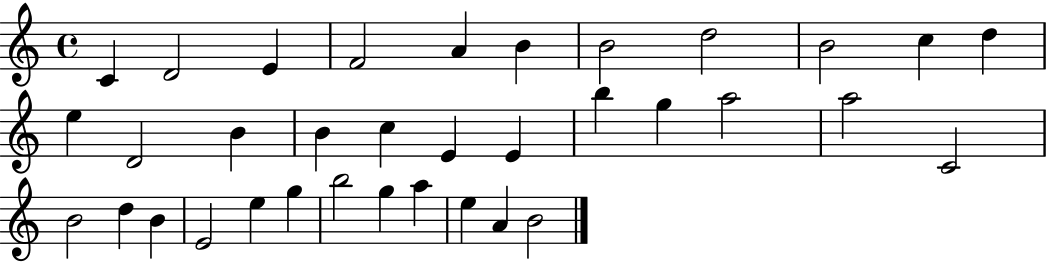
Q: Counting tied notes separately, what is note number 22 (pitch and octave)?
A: A5